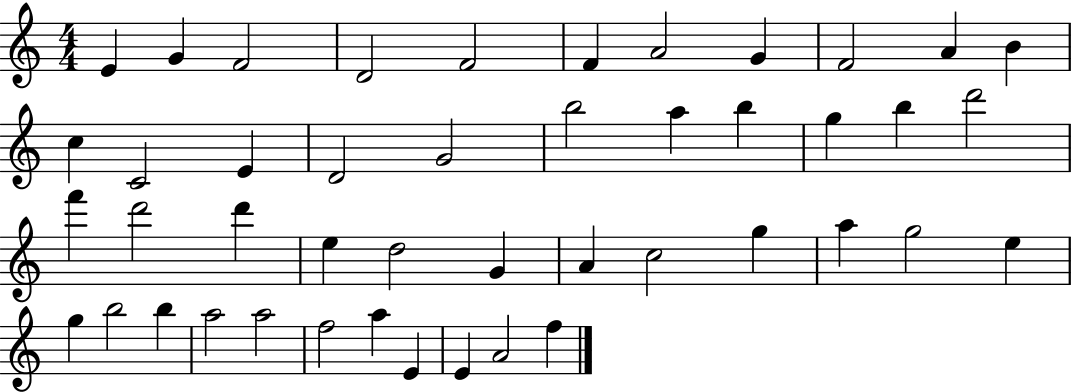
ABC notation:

X:1
T:
M:4/4
L:1/8
K:C
E2 G2 F4 | D4 F4 | F2 A4 G2 | F4 A2 B2 |
c2 C4 E2 | D4 G4 | b4 a2 b2 | g2 b2 d'4 |
f'2 d'4 d'2 | e2 d4 G2 | A2 c4 g2 | a2 g4 e2 |
g2 b4 b2 | a4 a4 | f4 a2 E2 | E2 A4 f2 |]